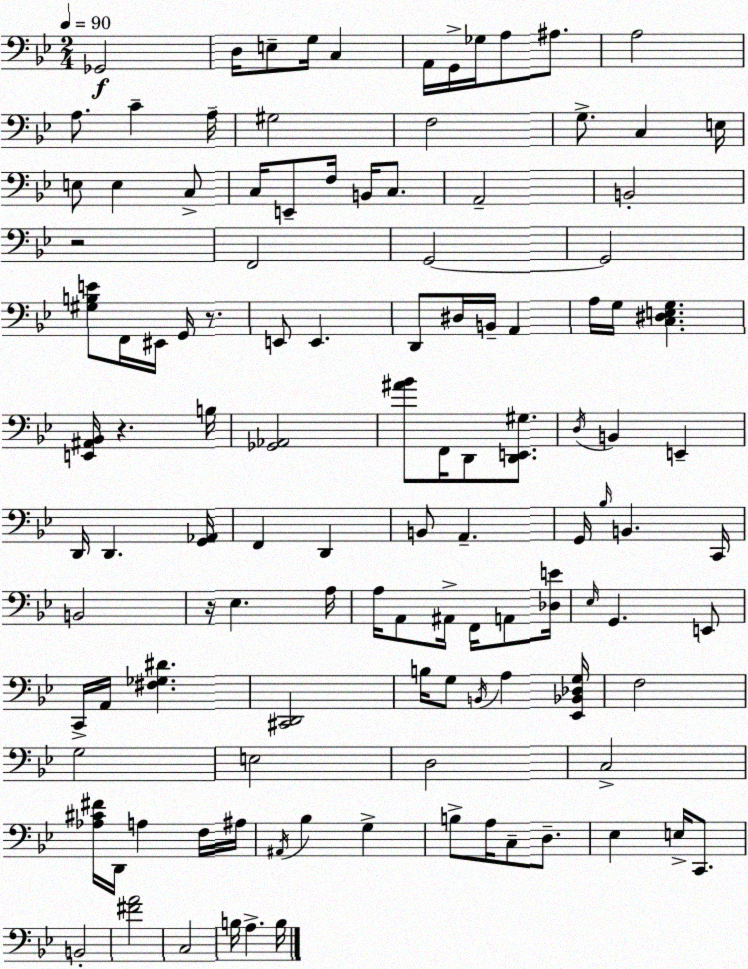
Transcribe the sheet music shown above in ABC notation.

X:1
T:
M:2/4
L:1/8
Q:1/4=90
K:Bb clef=bass
!f!_G,,4 | D,/2 !tenuto!=E, G,/2 C,2 | A,,/2 !accent!G,,/2 _G,/2 A, ^A,3/2 | A,4 |
A,3/2 !tenuto!C2 !tenuto!A,/2 | ^G,4 | F,4 | !accent!G,3/2 C,2 =E,/2 |
=E, =E,2 !accent!C, | C,/2 !tenuto!=E,, F,/2 =B,,/2 C,3/2 | !tenuto!A,,4 | .=B,,4 |
z4 | F,,4 | G,,4- | G,,4 |
[^G,=B,=E] F,,/2 ^E,,/2 =G,,/2 z3/2 | =E,, =E,,3 | D,, ^D,/2 !tenuto!=B,,/2 A,,2 | A,/2 G,/2 [C,^D,=E,G,]3 |
[=E,,^A,,B,,]/2 z3 =B,/2 | [_G,,_A,,]4 | [^AB] F,,/2 D,, [D,,=E,,^G,]3/2 | {/D,/2} =B,,2 !tenuto!=E,,2 |
D,,/2 D,,3 [G,,_A,,]/2 | F,,2 D,,2 | =B,, !tenuto!A,,3 | G,,/2 {B,/2} =B,,3 C,,/2 |
=B,,4 | z/2 E,3 A,/2 | A,/2 A,, !accent!^A,,/2 F,,/2 =A,, [_D,=E]/2 | {E,/2} G,,3 =E,, |
!accent!C,,/2 A,,/2 [^F,_G,^D]3 | [^C,,D,,]4 | =B,/2 G, {/=B,,/2} A,2 [E,,_B,,_D,G,]/2 | F,4 |
G,4 | =E,4 | D,4 | !accent!C,4 |
[_A,^C^F]/2 D,,/2 =A,2 =F,/2 ^A,/2 | {/^A,,/2} B,2 !accent!G,2 | !accent!=B, A,/2 !tenuto!C, !tenuto!D,3/2 | E,2 !accent!=E,/2 C,,3/2 |
.=B,,4 | [^FA]4 | C,4 | =B,/2 !accent!A,3 =B,/2 |]